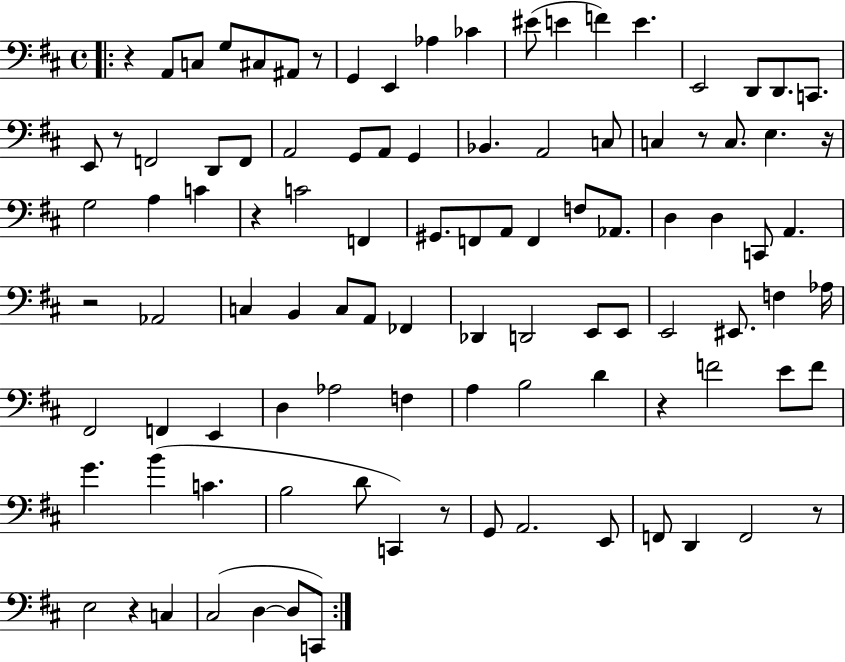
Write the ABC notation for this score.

X:1
T:
M:C
L:1/8
K:D clef=bass
|: z2 A,, =C, G, ^C, ^A,, z | G,,2 E,,2 _A,2 _C2 | (^E =E2 =F2) =E3 | E,,4 D,, D,,3/2 =C,,3/2 |
E,, z =F,,4 D,, =F,, | A,,4 G,, A,, G,,2 | _B,,3 A,,4 =C, | =C,2 z =C,3/2 E,3 z/2 |
G,4 A,2 =C2 | z2 =C4 =F,,2 | ^G,,3/2 =F,, A,, =F,,2 =F, _A,,3/2 | D,2 D,2 =C,, A,,3 |
z4 _A,,4 | =C,2 B,,2 =C, A,, _F,,2 | _D,,2 =D,,4 E,, E,, | E,,4 ^E,,3/2 =F,2 _A,/2 |
F,,4 =F,,2 E,,2 | D,2 _A,4 =F,2 | A,2 B,4 D2 | z2 =F4 E =F |
G3 (B2 =C3 | B,4 D =C,,2) z | G,, A,,6 E,, | =F,, D,,2 =F,,4 z |
E,4 z2 =C,2 | (C,4 D,2- D, =C,,) :|